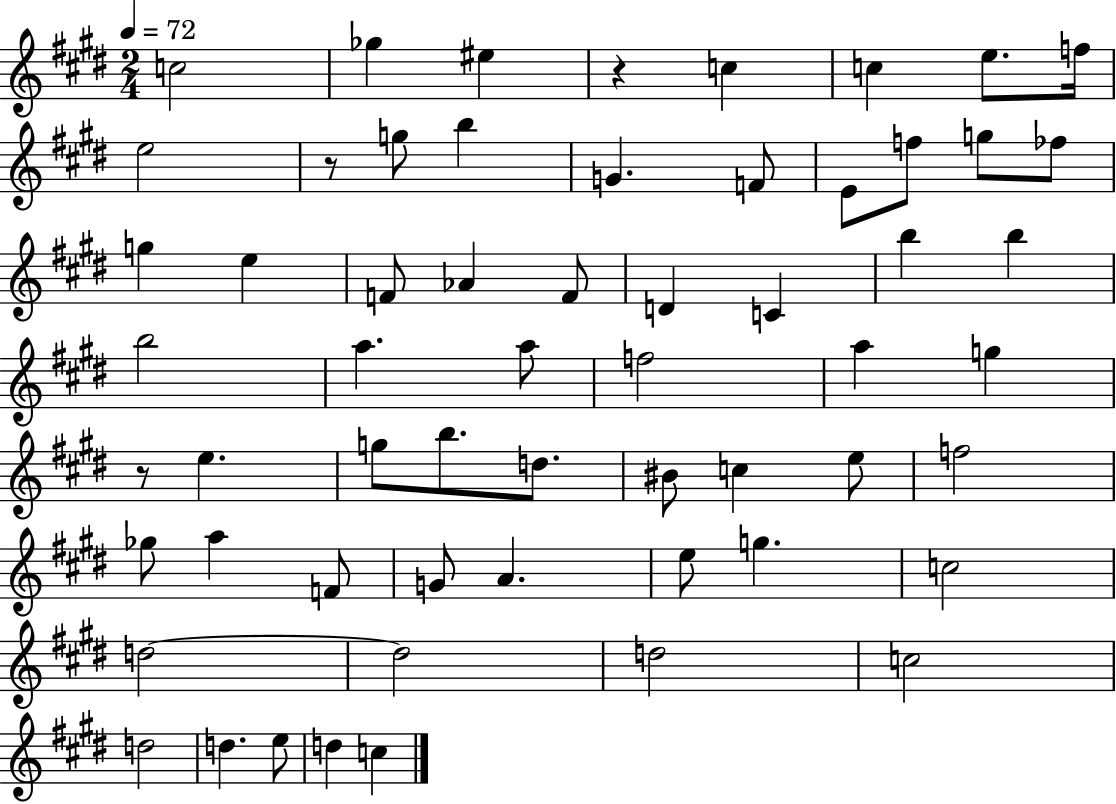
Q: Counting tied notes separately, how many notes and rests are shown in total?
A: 59